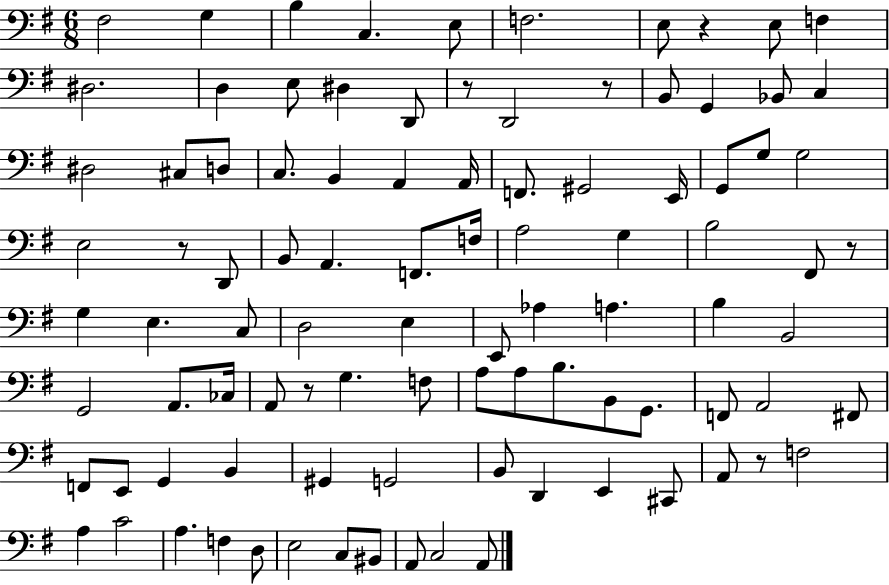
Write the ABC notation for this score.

X:1
T:
M:6/8
L:1/8
K:G clef=bass
F,4 G,2 | B,2 C,3 E, | =F,6 | E, z2 E, =F,2 |
^D,6 | D,2 E, ^D,2 =D,, | z D,,4 z | B,, G,,2 _B,, C,2 |
^D,4 ^C, =D, | C,3/2 B,,2 A,,2 A,,/2 | =F,,3/2 ^G,,4 E,,/2 | G,, G, G,4 |
E,4 z D,, | B,, A,,3 =F,,3/2 =F,/2 | A,4 G,2 | B,4 F,, z |
G,2 E,3 C, | D,4 E,2 | E,, _A,2 =A,3 | B,2 B,,4 |
G,,4 A,,3/2 _C,/2 | A,, z G,3 =F, | A, A, B,3/2 B,, G,,3/2 | =F,, A,,4 ^F,, |
=F,, E,, G,,2 B,,2 | ^G,,2 =G,,4 | B,, D,,2 E,,2 ^C,, | A,, z =F,4 |
A,2 C4 | A,3 =F,2 D, | E,4 C, ^B,, | A,, C,4 A,, |]